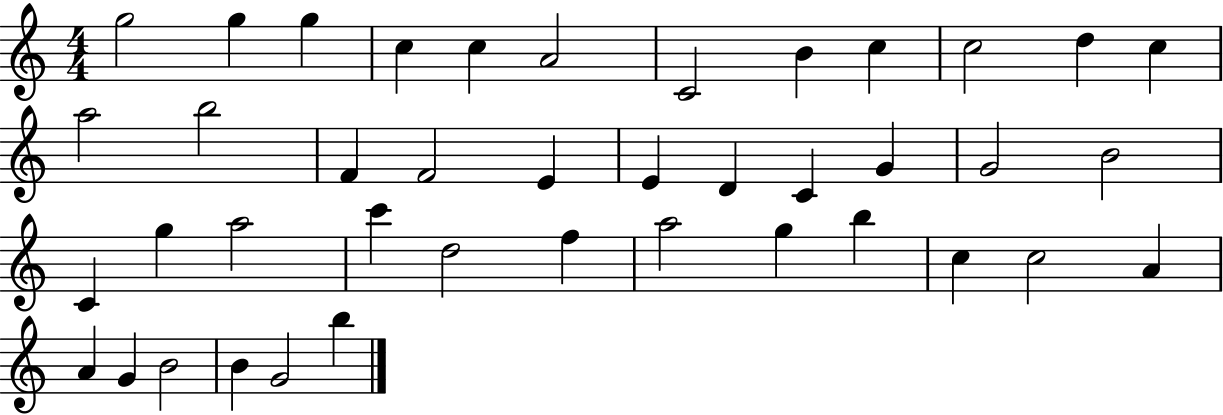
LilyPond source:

{
  \clef treble
  \numericTimeSignature
  \time 4/4
  \key c \major
  g''2 g''4 g''4 | c''4 c''4 a'2 | c'2 b'4 c''4 | c''2 d''4 c''4 | \break a''2 b''2 | f'4 f'2 e'4 | e'4 d'4 c'4 g'4 | g'2 b'2 | \break c'4 g''4 a''2 | c'''4 d''2 f''4 | a''2 g''4 b''4 | c''4 c''2 a'4 | \break a'4 g'4 b'2 | b'4 g'2 b''4 | \bar "|."
}